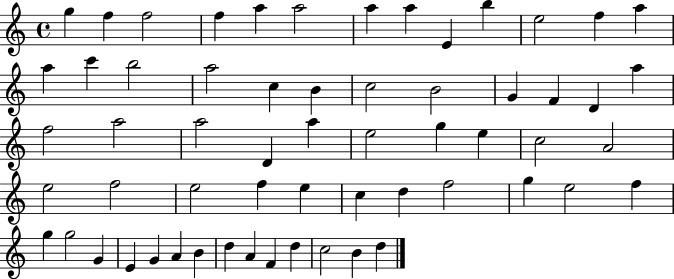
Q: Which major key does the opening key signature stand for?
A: C major